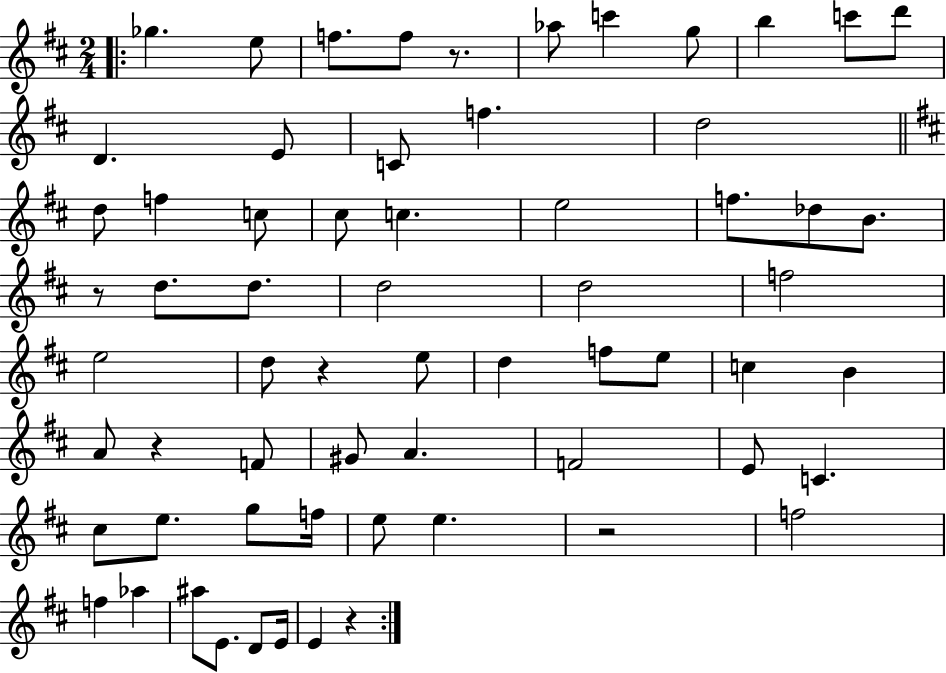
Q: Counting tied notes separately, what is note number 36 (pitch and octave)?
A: C5